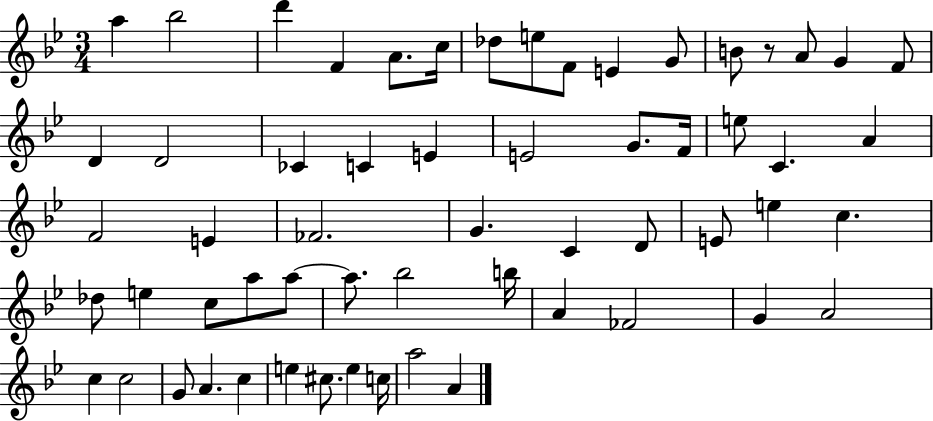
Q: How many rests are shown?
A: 1